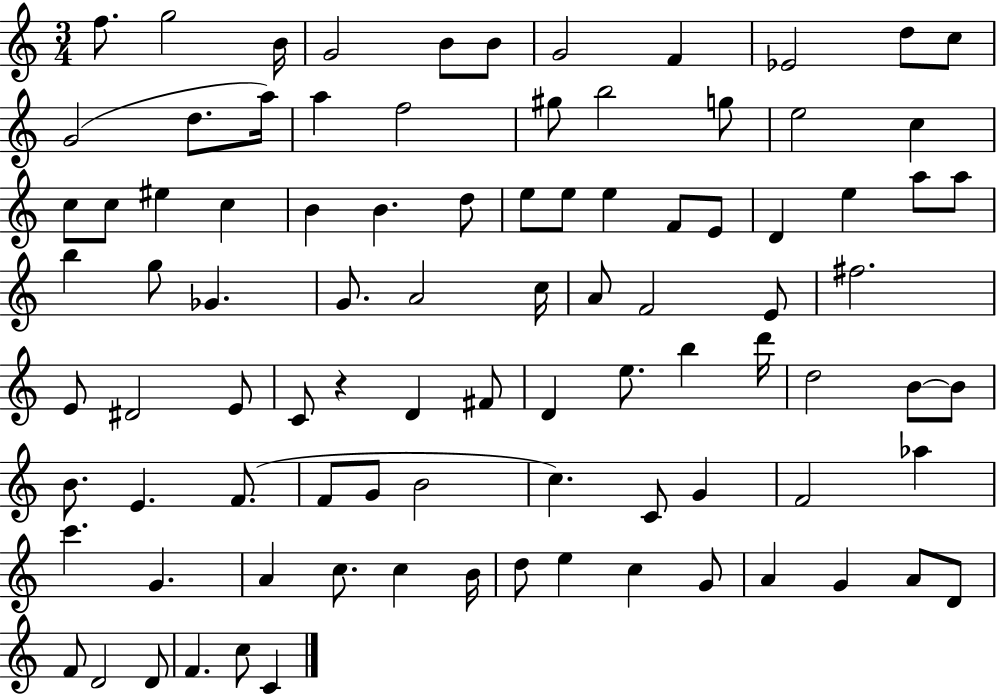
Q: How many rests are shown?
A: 1